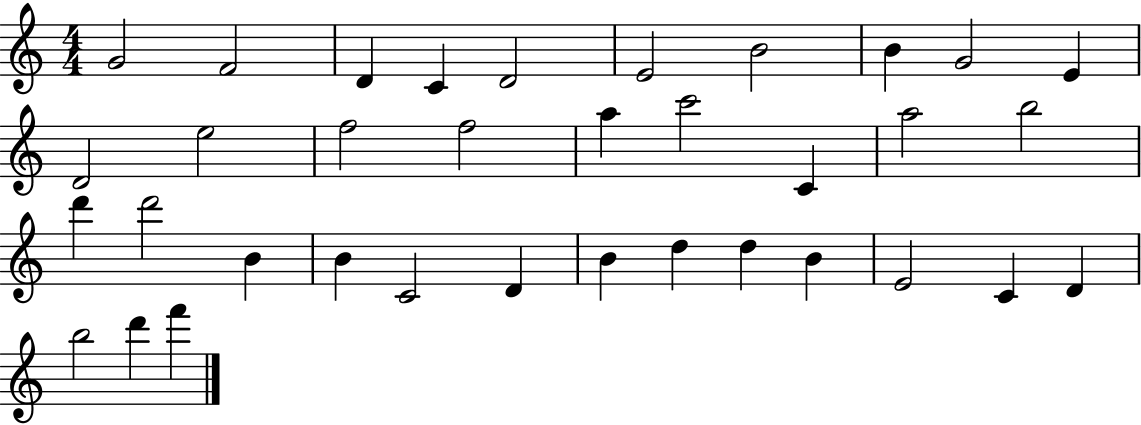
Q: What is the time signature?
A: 4/4